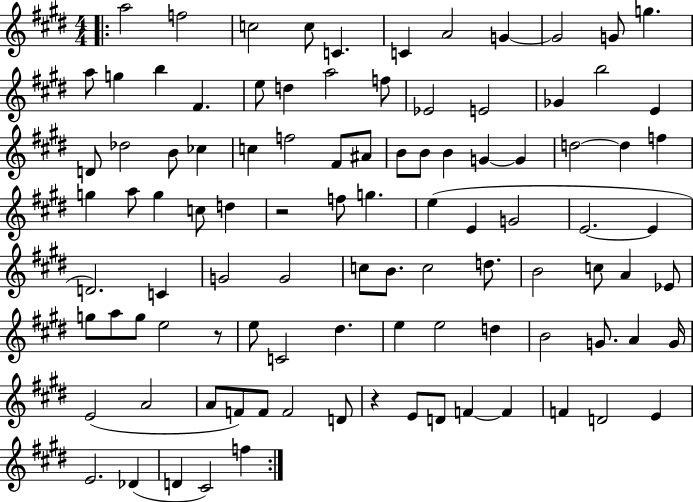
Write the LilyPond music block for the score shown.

{
  \clef treble
  \numericTimeSignature
  \time 4/4
  \key e \major
  \repeat volta 2 { \bar ".|:" a''2 f''2 | c''2 c''8 c'4. | c'4 a'2 g'4~ | g'2 g'8 g''4. | \break a''8 g''4 b''4 fis'4. | e''8 d''4 a''2 f''8 | ees'2 e'2 | ges'4 b''2 e'4 | \break d'8 des''2 b'8 ces''4 | c''4 f''2 fis'8 ais'8 | b'8 b'8 b'4 g'4~ g'4 | d''2~ d''4 f''4 | \break g''4 a''8 g''4 c''8 d''4 | r2 f''8 g''4. | e''4( e'4 g'2 | e'2.~ e'4 | \break d'2.) c'4 | g'2 g'2 | c''8 b'8. c''2 d''8. | b'2 c''8 a'4 ees'8 | \break g''8 a''8 g''8 e''2 r8 | e''8 c'2 dis''4. | e''4 e''2 d''4 | b'2 g'8. a'4 g'16 | \break e'2( a'2 | a'8 f'8) f'8 f'2 d'8 | r4 e'8 d'8 f'4~ f'4 | f'4 d'2 e'4 | \break e'2. des'4( | d'4 cis'2) f''4 | }
}